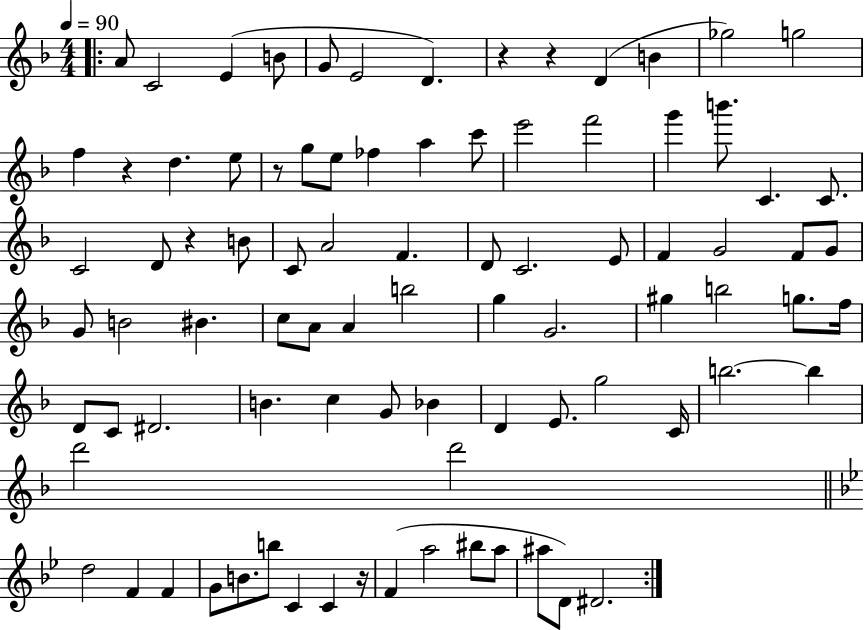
X:1
T:
M:4/4
L:1/8
Q:1/4=90
K:F
|: A C4 (E2 =B | G E4 D3) | z2 z2 (D2 =B2 | _g4) =g4 |
f2 z2 d3 e | z g e _f2 a2 c' | e'4 f'4 | g'2 =b'3/2 C3 C3/2 |
C4 D z2 =B | C A4 F3 | D C6 E | F2 G4 F G |
G =B4 ^B3 | c A A2 =b4 | g2 G6 | ^g2 =b4 =g3/2 f/2 |
D C ^D6 | =B3 c2 G _B2 | D2 E3/2 g4 C/2 | =b6- =b2 |
d'4 d'4 ||
K:Bb
d4 F2 F2 | G =B3/2 =b C2 C2 z/2 | (F2 a4 ^b a | ^a D) ^D6 :|